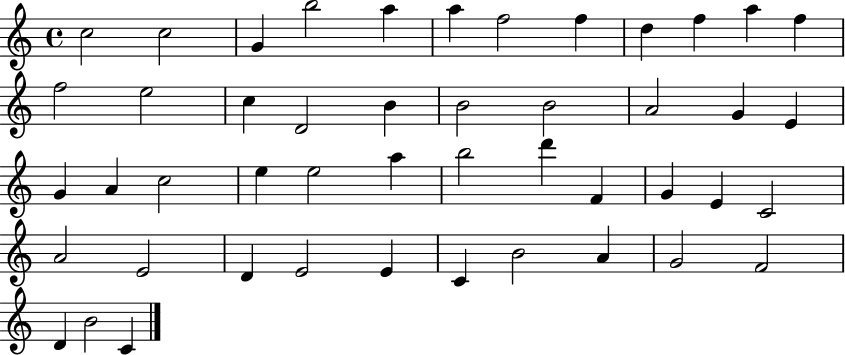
{
  \clef treble
  \time 4/4
  \defaultTimeSignature
  \key c \major
  c''2 c''2 | g'4 b''2 a''4 | a''4 f''2 f''4 | d''4 f''4 a''4 f''4 | \break f''2 e''2 | c''4 d'2 b'4 | b'2 b'2 | a'2 g'4 e'4 | \break g'4 a'4 c''2 | e''4 e''2 a''4 | b''2 d'''4 f'4 | g'4 e'4 c'2 | \break a'2 e'2 | d'4 e'2 e'4 | c'4 b'2 a'4 | g'2 f'2 | \break d'4 b'2 c'4 | \bar "|."
}